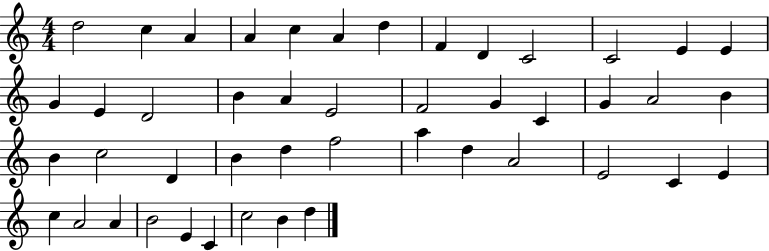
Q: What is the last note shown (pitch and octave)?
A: D5